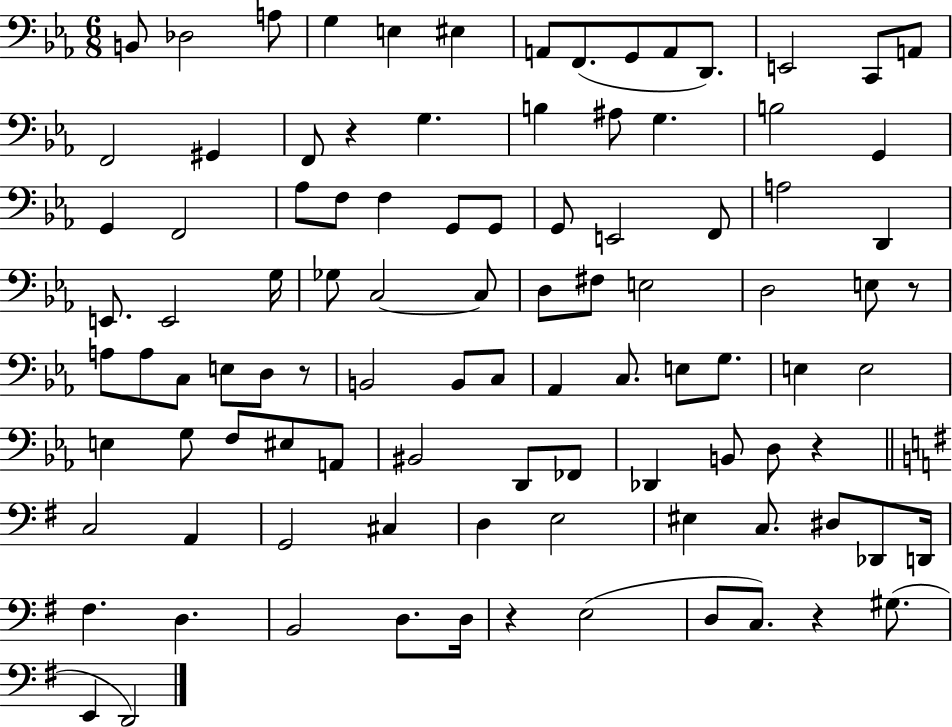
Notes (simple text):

B2/e Db3/h A3/e G3/q E3/q E#3/q A2/e F2/e. G2/e A2/e D2/e. E2/h C2/e A2/e F2/h G#2/q F2/e R/q G3/q. B3/q A#3/e G3/q. B3/h G2/q G2/q F2/h Ab3/e F3/e F3/q G2/e G2/e G2/e E2/h F2/e A3/h D2/q E2/e. E2/h G3/s Gb3/e C3/h C3/e D3/e F#3/e E3/h D3/h E3/e R/e A3/e A3/e C3/e E3/e D3/e R/e B2/h B2/e C3/e Ab2/q C3/e. E3/e G3/e. E3/q E3/h E3/q G3/e F3/e E#3/e A2/e B#2/h D2/e Fb2/e Db2/q B2/e D3/e R/q C3/h A2/q G2/h C#3/q D3/q E3/h E#3/q C3/e. D#3/e Db2/e D2/s F#3/q. D3/q. B2/h D3/e. D3/s R/q E3/h D3/e C3/e. R/q G#3/e. E2/q D2/h